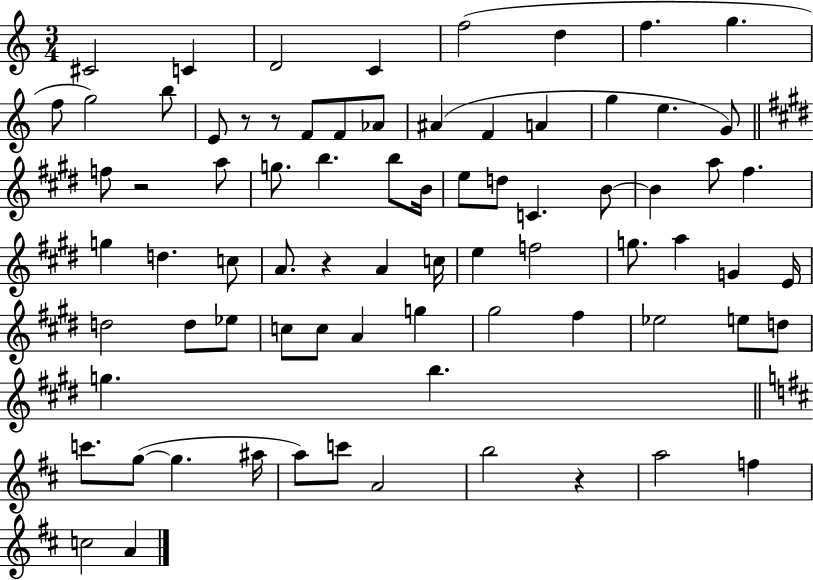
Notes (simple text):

C#4/h C4/q D4/h C4/q F5/h D5/q F5/q. G5/q. F5/e G5/h B5/e E4/e R/e R/e F4/e F4/e Ab4/e A#4/q F4/q A4/q G5/q E5/q. G4/e F5/e R/h A5/e G5/e. B5/q. B5/e B4/s E5/e D5/e C4/q. B4/e B4/q A5/e F#5/q. G5/q D5/q. C5/e A4/e. R/q A4/q C5/s E5/q F5/h G5/e. A5/q G4/q E4/s D5/h D5/e Eb5/e C5/e C5/e A4/q G5/q G#5/h F#5/q Eb5/h E5/e D5/e G5/q. B5/q. C6/e. G5/e G5/q. A#5/s A5/e C6/e A4/h B5/h R/q A5/h F5/q C5/h A4/q